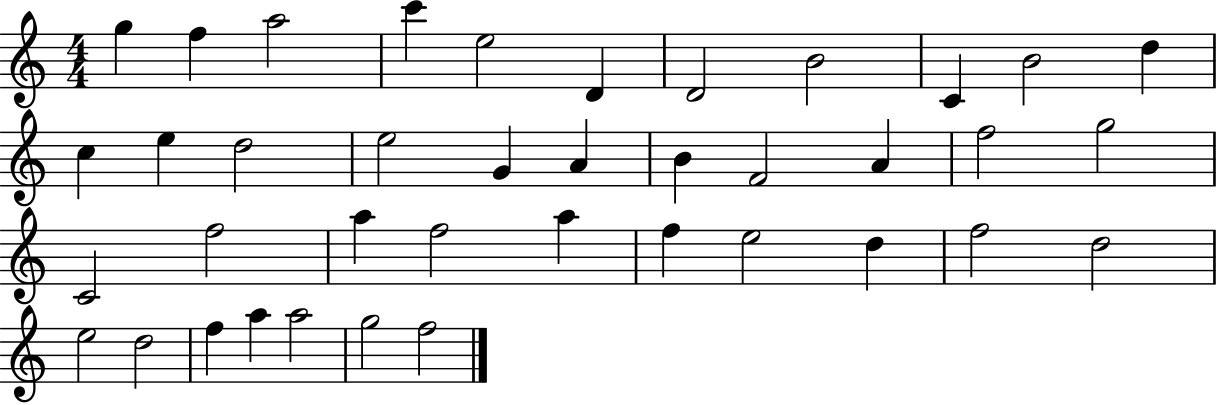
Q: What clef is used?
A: treble